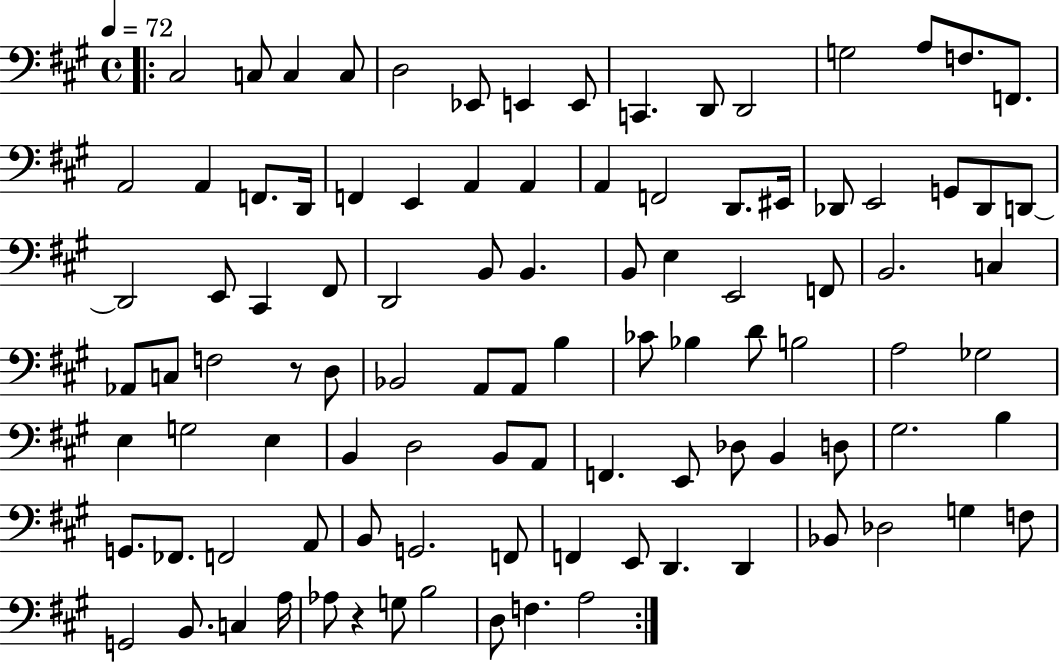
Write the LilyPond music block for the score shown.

{
  \clef bass
  \time 4/4
  \defaultTimeSignature
  \key a \major
  \tempo 4 = 72
  \repeat volta 2 { \bar ".|:" cis2 c8 c4 c8 | d2 ees,8 e,4 e,8 | c,4. d,8 d,2 | g2 a8 f8. f,8. | \break a,2 a,4 f,8. d,16 | f,4 e,4 a,4 a,4 | a,4 f,2 d,8. eis,16 | des,8 e,2 g,8 des,8 d,8~ | \break d,2 e,8 cis,4 fis,8 | d,2 b,8 b,4. | b,8 e4 e,2 f,8 | b,2. c4 | \break aes,8 c8 f2 r8 d8 | bes,2 a,8 a,8 b4 | ces'8 bes4 d'8 b2 | a2 ges2 | \break e4 g2 e4 | b,4 d2 b,8 a,8 | f,4. e,8 des8 b,4 d8 | gis2. b4 | \break g,8. fes,8. f,2 a,8 | b,8 g,2. f,8 | f,4 e,8 d,4. d,4 | bes,8 des2 g4 f8 | \break g,2 b,8. c4 a16 | aes8 r4 g8 b2 | d8 f4. a2 | }
}